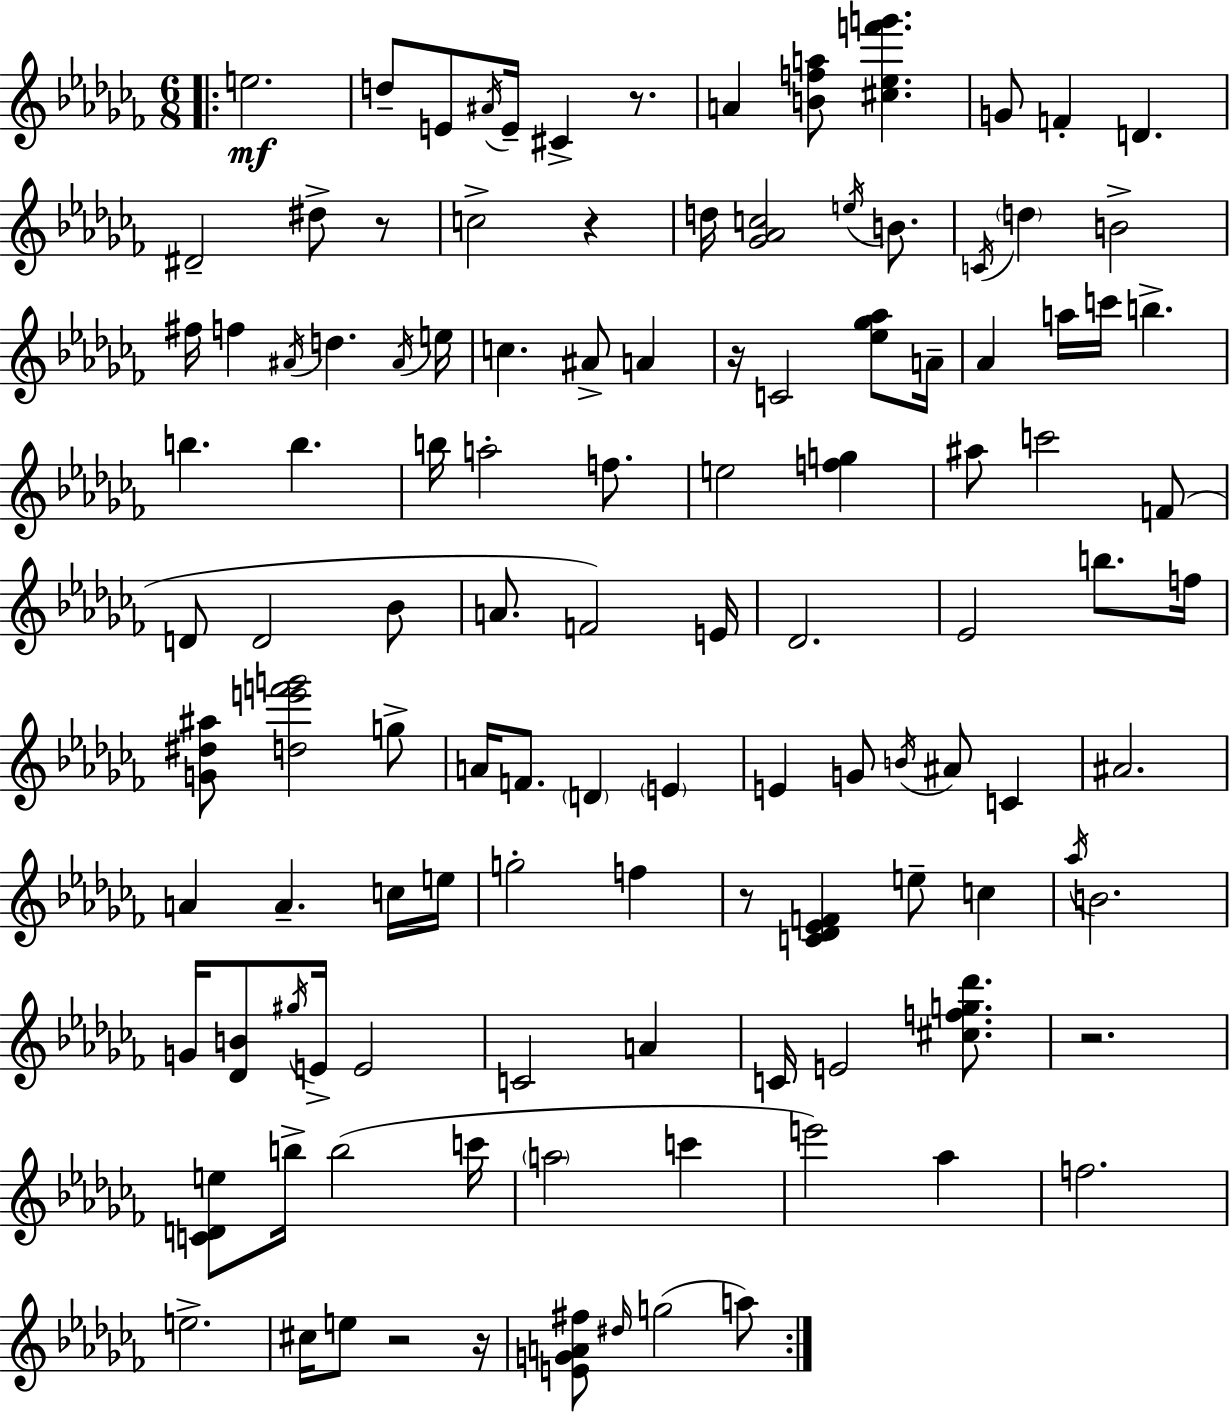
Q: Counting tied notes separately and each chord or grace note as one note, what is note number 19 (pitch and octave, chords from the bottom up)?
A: B4